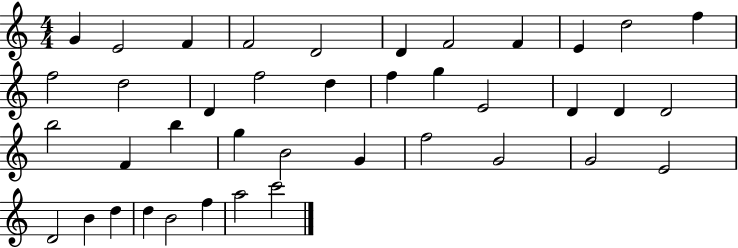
{
  \clef treble
  \numericTimeSignature
  \time 4/4
  \key c \major
  g'4 e'2 f'4 | f'2 d'2 | d'4 f'2 f'4 | e'4 d''2 f''4 | \break f''2 d''2 | d'4 f''2 d''4 | f''4 g''4 e'2 | d'4 d'4 d'2 | \break b''2 f'4 b''4 | g''4 b'2 g'4 | f''2 g'2 | g'2 e'2 | \break d'2 b'4 d''4 | d''4 b'2 f''4 | a''2 c'''2 | \bar "|."
}